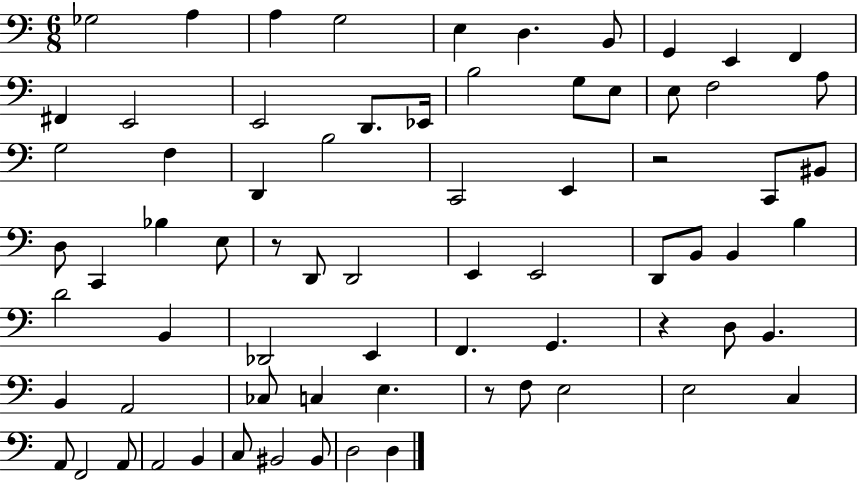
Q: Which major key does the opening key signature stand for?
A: C major